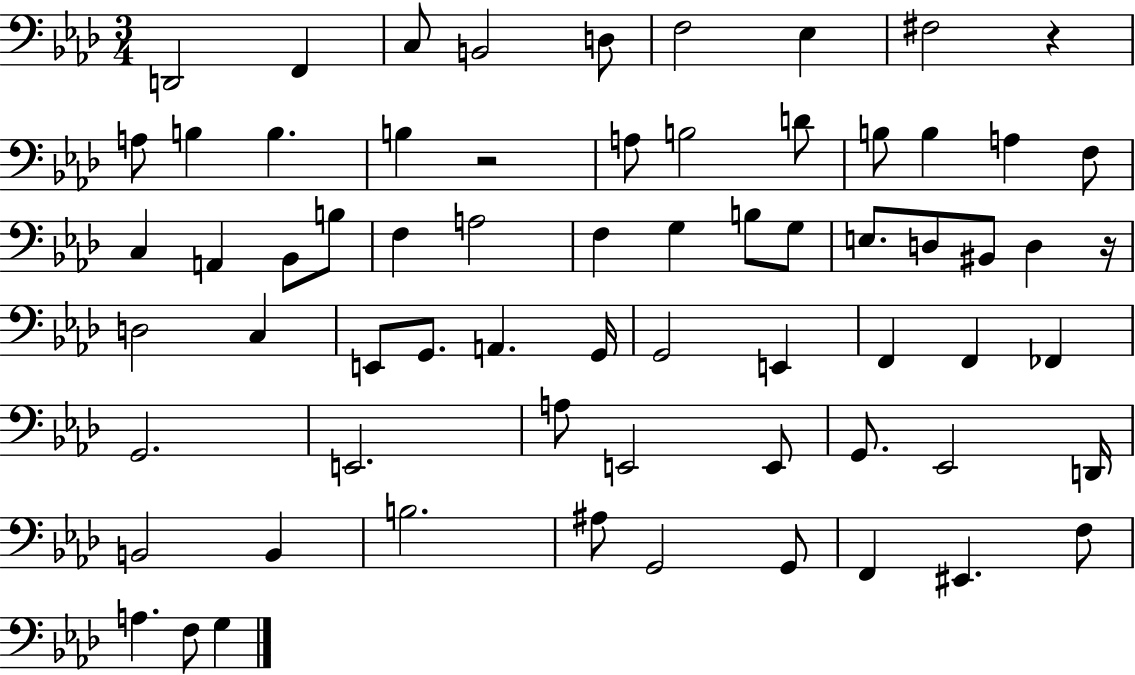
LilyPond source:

{
  \clef bass
  \numericTimeSignature
  \time 3/4
  \key aes \major
  d,2 f,4 | c8 b,2 d8 | f2 ees4 | fis2 r4 | \break a8 b4 b4. | b4 r2 | a8 b2 d'8 | b8 b4 a4 f8 | \break c4 a,4 bes,8 b8 | f4 a2 | f4 g4 b8 g8 | e8. d8 bis,8 d4 r16 | \break d2 c4 | e,8 g,8. a,4. g,16 | g,2 e,4 | f,4 f,4 fes,4 | \break g,2. | e,2. | a8 e,2 e,8 | g,8. ees,2 d,16 | \break b,2 b,4 | b2. | ais8 g,2 g,8 | f,4 eis,4. f8 | \break a4. f8 g4 | \bar "|."
}